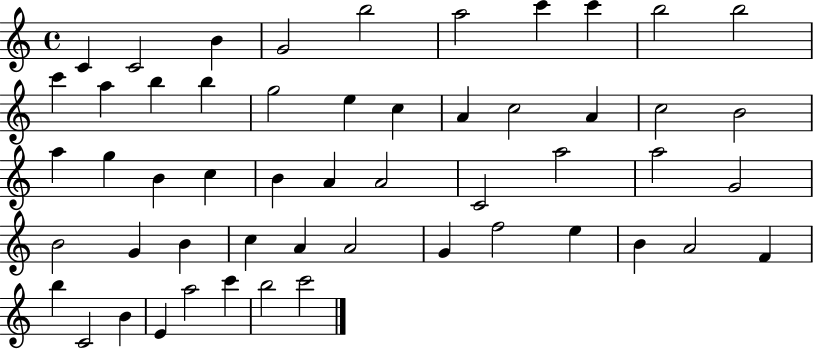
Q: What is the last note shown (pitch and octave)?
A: C6